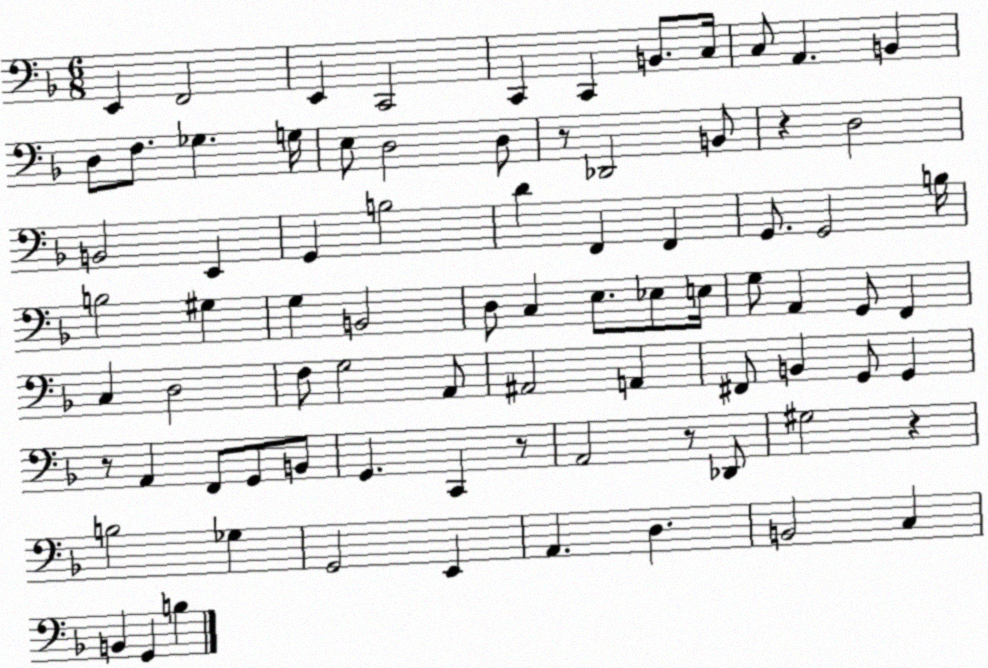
X:1
T:
M:6/8
L:1/8
K:F clef=bass
E,,2 F,,4 | E,,2 C,,4 | C,,2 C,,2 =B,,3/2 C,/2 | C, A,,3 =B,,2 |
D, F,3/2 _G,3 =G,/2 | E, D,4 D, | z _D,,4 =B,, | z2 D,4 |
=B,,4 E,,2 | G,,2 =B,4 | D2 F,,2 F,,2 | G,,3/2 G,,4 =B,/2 |
=B,4 ^G,2 | G,2 =B,,4 | D, C,2 E,3/2 _E, =E,/2 | G, A,,2 G,, F,,2 |
C,2 D,4 | F, G,4 A,, | ^A,,4 =A,,2 | ^F,, =B,,2 G,, G,,2 |
z A,,2 F,, G,, =B,, | G,,3 C,,2 z | A,,4 z _D,, | ^G,4 z2 |
=B,4 _G,2 | G,,4 E,,2 | A,,3 D,3 | =B,,4 C,2 |
=B,,2 G,,2 =B,2 |]